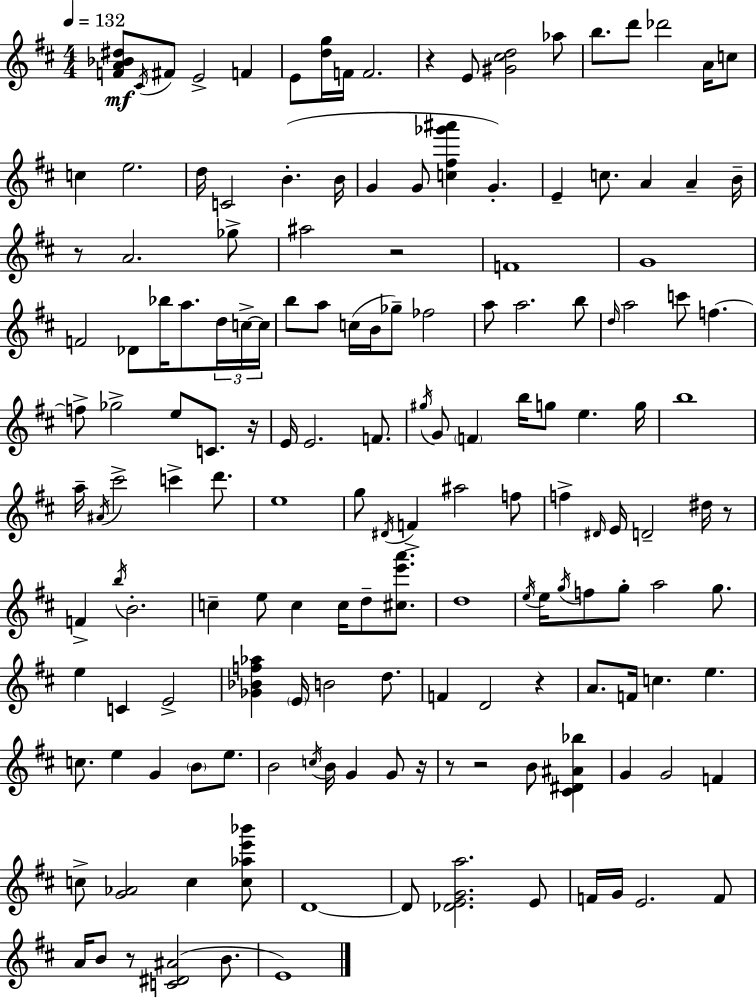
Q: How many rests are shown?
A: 10